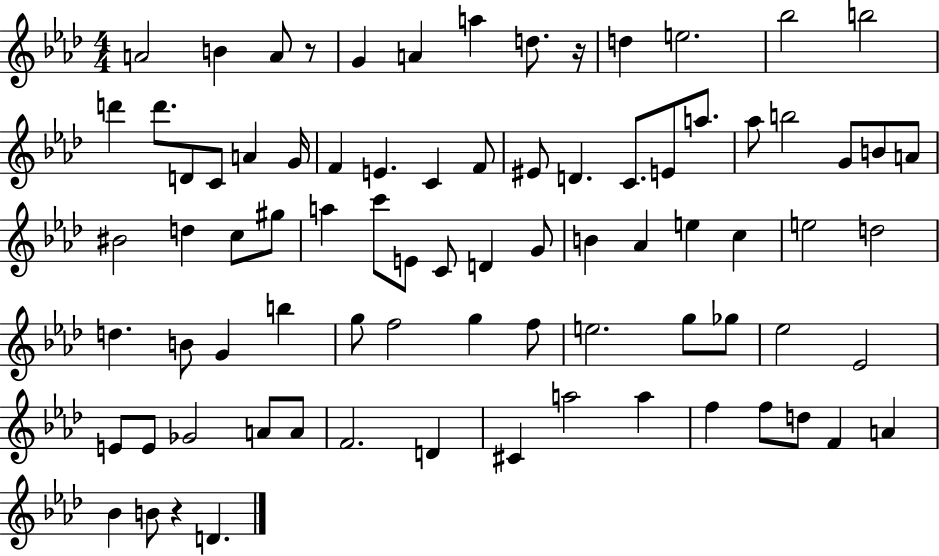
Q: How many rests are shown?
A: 3